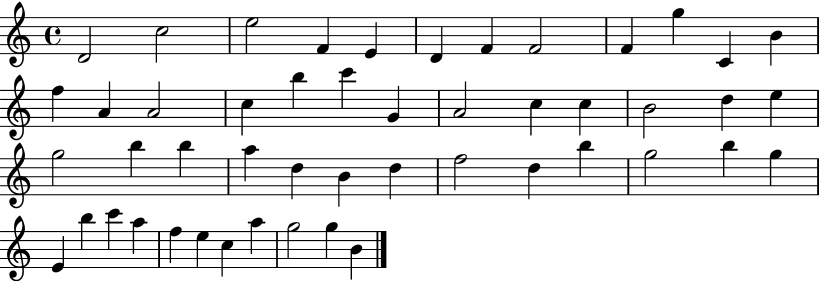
D4/h C5/h E5/h F4/q E4/q D4/q F4/q F4/h F4/q G5/q C4/q B4/q F5/q A4/q A4/h C5/q B5/q C6/q G4/q A4/h C5/q C5/q B4/h D5/q E5/q G5/h B5/q B5/q A5/q D5/q B4/q D5/q F5/h D5/q B5/q G5/h B5/q G5/q E4/q B5/q C6/q A5/q F5/q E5/q C5/q A5/q G5/h G5/q B4/q